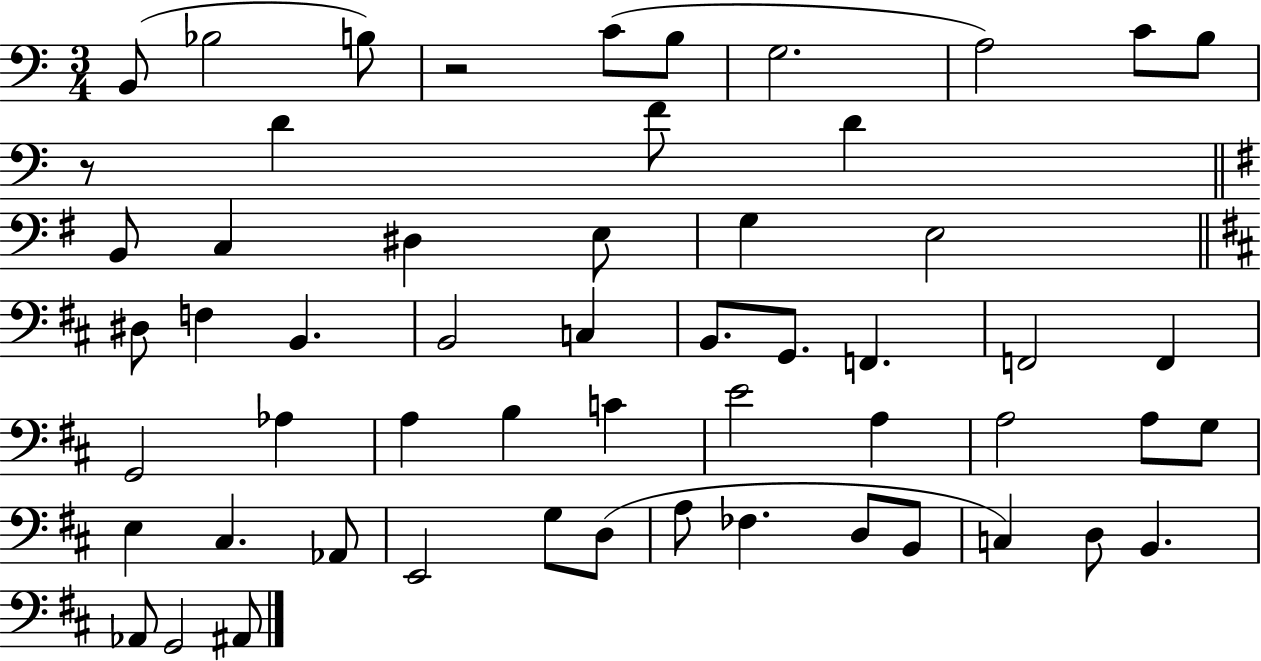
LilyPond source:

{
  \clef bass
  \numericTimeSignature
  \time 3/4
  \key c \major
  b,8( bes2 b8) | r2 c'8( b8 | g2. | a2) c'8 b8 | \break r8 d'4 f'8 d'4 | \bar "||" \break \key g \major b,8 c4 dis4 e8 | g4 e2 | \bar "||" \break \key b \minor dis8 f4 b,4. | b,2 c4 | b,8. g,8. f,4. | f,2 f,4 | \break g,2 aes4 | a4 b4 c'4 | e'2 a4 | a2 a8 g8 | \break e4 cis4. aes,8 | e,2 g8 d8( | a8 fes4. d8 b,8 | c4) d8 b,4. | \break aes,8 g,2 ais,8 | \bar "|."
}